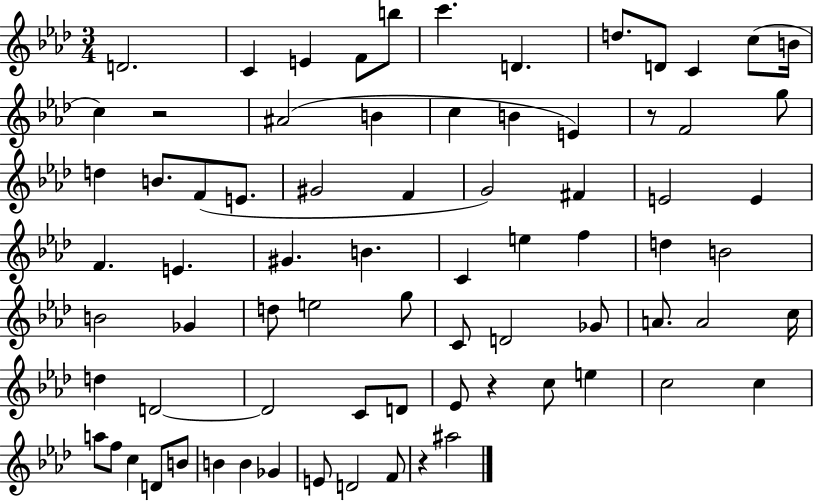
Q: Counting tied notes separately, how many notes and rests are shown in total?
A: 76